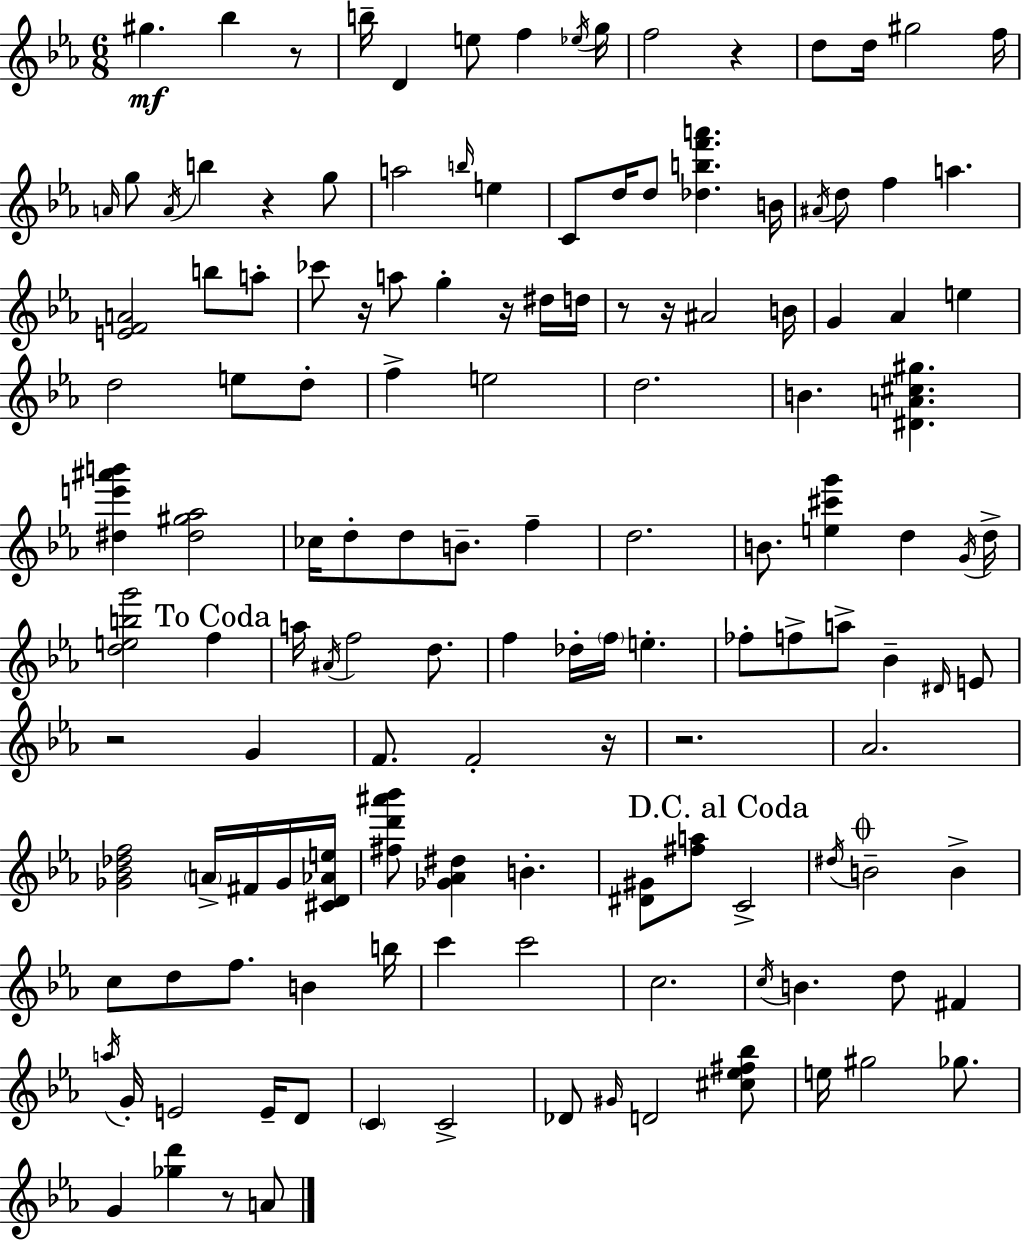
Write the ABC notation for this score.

X:1
T:
M:6/8
L:1/8
K:Cm
!mf!^g3 b2 z | !tenuto!=b/2 D2 =e f2 {/_e/2} g/2 | f4 z2 | d d/2 ^g4 f/2 |
{=A/2} g {/=A/2} =b2 z2 g | =a4 {=b/2} =e2 | C d/2 d [_d=bf'=a']3 =B/2 | {/^A/2} d f2 =a3 |
[=EF=A]4 =b .=a | _c' z/2 =a .g2 z/2 ^d/2 =d/2 | z z/2 ^A4 =B/2 | G2 A2 =e2 |
d4 =e .d | !accent!f2 =e4 | d6 | =B3 [^D=A^c^g]3 |
[^d=e'^a'=b']2 [^d^g_a]4 | _c/2 .d d !tenuto!=B3/2 !tenuto!f2 | d6 | =B3/2 [=e^c'g']2 d2 {/G/2} !accent!d/2 |
[d=e=bg']4 f2 "^To Coda"| =a/2 {/^A/2} f4 d3/2 | f2 ._d/2 f/2 .=e3 | ._f !accent!=f !accent!=a !tenuto!B2 {^D/2} =E |
z4 G2 | F3/2 .F4 z/2 | z6 | A6 |
[_GB_df]4 !accent!=A/2 ^F/2 _G/2 [^C=D_A=e]/2 | [^fd'^a'b'] [_G_A^d]2 .=B3 | [^D^G] [^f=a] !accent!C4 "^D.C. al Coda"| {/^d/2} !coda!!tenuto!=B4 !accent!=B2 |
c d f3/2 =B2 =b/2 | c'2 c'4 | c6 | {/c/2} =B3 d ^F2 |
{/=a/2} .G/2 =E4 !tenuto!=E/2 D | C2 !accent!C4 | _D {^G/2} =D4 [^ce^fb] | =e/2 ^g4 _g3/2 |
G2 [_gd']2 z =A |]